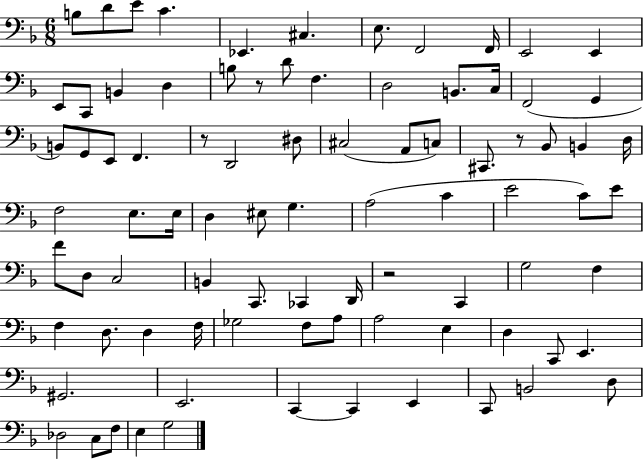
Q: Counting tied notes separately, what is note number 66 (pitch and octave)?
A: E3